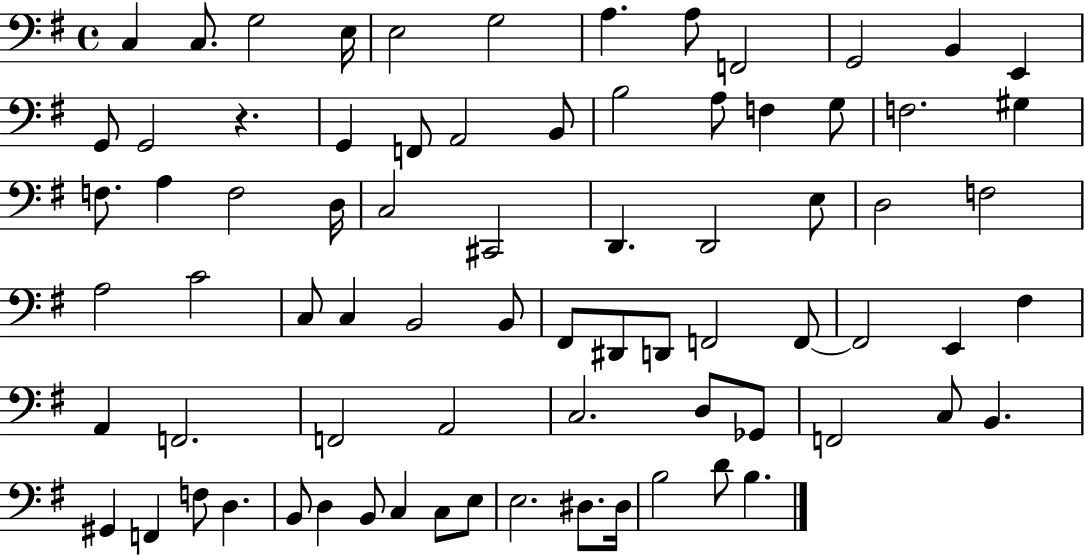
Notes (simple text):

C3/q C3/e. G3/h E3/s E3/h G3/h A3/q. A3/e F2/h G2/h B2/q E2/q G2/e G2/h R/q. G2/q F2/e A2/h B2/e B3/h A3/e F3/q G3/e F3/h. G#3/q F3/e. A3/q F3/h D3/s C3/h C#2/h D2/q. D2/h E3/e D3/h F3/h A3/h C4/h C3/e C3/q B2/h B2/e F#2/e D#2/e D2/e F2/h F2/e F2/h E2/q F#3/q A2/q F2/h. F2/h A2/h C3/h. D3/e Gb2/e F2/h C3/e B2/q. G#2/q F2/q F3/e D3/q. B2/e D3/q B2/e C3/q C3/e E3/e E3/h. D#3/e. D#3/s B3/h D4/e B3/q.